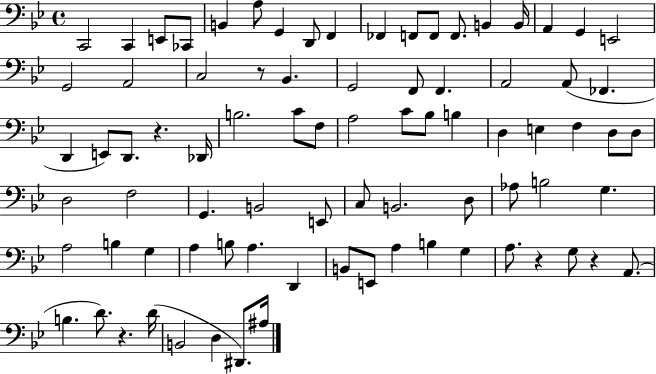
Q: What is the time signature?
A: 4/4